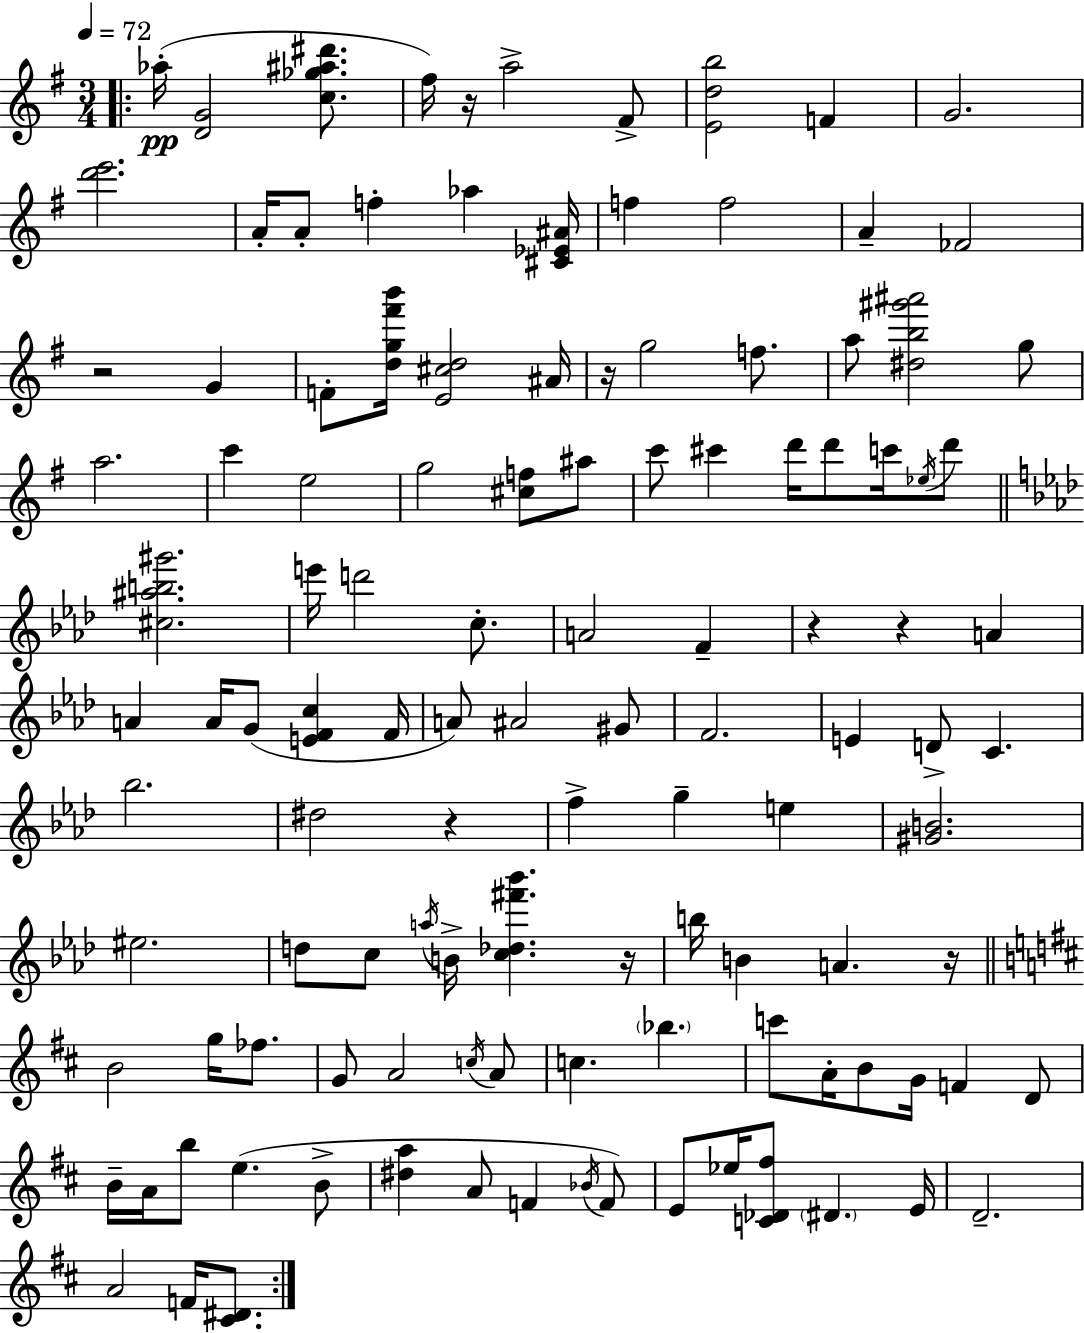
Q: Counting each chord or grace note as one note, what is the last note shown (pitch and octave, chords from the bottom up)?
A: [C#4,D#4]